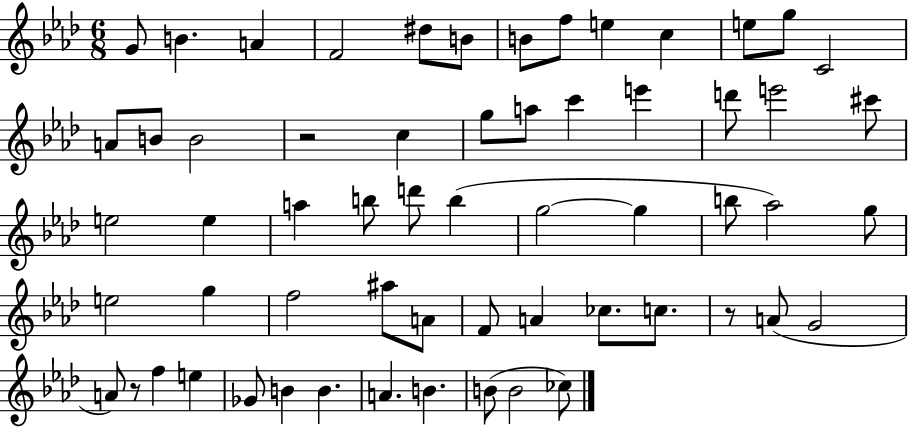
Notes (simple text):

G4/e B4/q. A4/q F4/h D#5/e B4/e B4/e F5/e E5/q C5/q E5/e G5/e C4/h A4/e B4/e B4/h R/h C5/q G5/e A5/e C6/q E6/q D6/e E6/h C#6/e E5/h E5/q A5/q B5/e D6/e B5/q G5/h G5/q B5/e Ab5/h G5/e E5/h G5/q F5/h A#5/e A4/e F4/e A4/q Cb5/e. C5/e. R/e A4/e G4/h A4/e R/e F5/q E5/q Gb4/e B4/q B4/q. A4/q. B4/q. B4/e B4/h Cb5/e